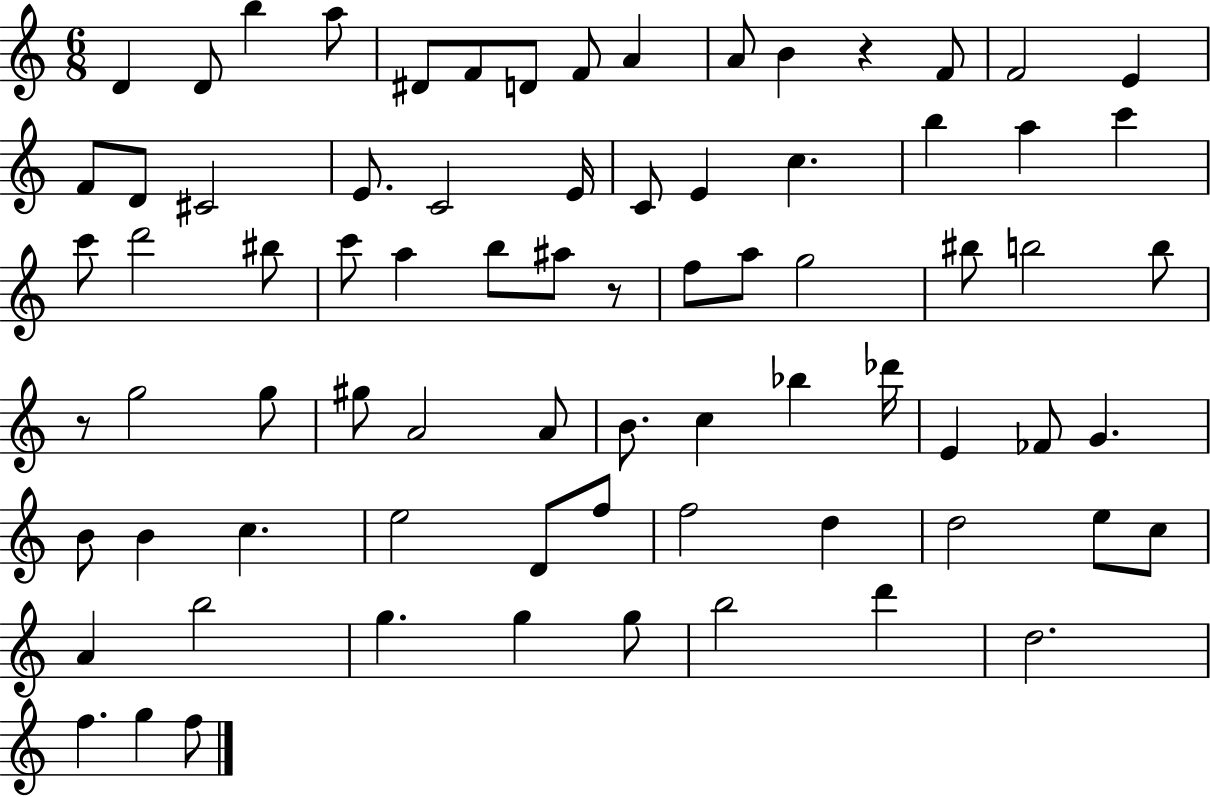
{
  \clef treble
  \numericTimeSignature
  \time 6/8
  \key c \major
  d'4 d'8 b''4 a''8 | dis'8 f'8 d'8 f'8 a'4 | a'8 b'4 r4 f'8 | f'2 e'4 | \break f'8 d'8 cis'2 | e'8. c'2 e'16 | c'8 e'4 c''4. | b''4 a''4 c'''4 | \break c'''8 d'''2 bis''8 | c'''8 a''4 b''8 ais''8 r8 | f''8 a''8 g''2 | bis''8 b''2 b''8 | \break r8 g''2 g''8 | gis''8 a'2 a'8 | b'8. c''4 bes''4 des'''16 | e'4 fes'8 g'4. | \break b'8 b'4 c''4. | e''2 d'8 f''8 | f''2 d''4 | d''2 e''8 c''8 | \break a'4 b''2 | g''4. g''4 g''8 | b''2 d'''4 | d''2. | \break f''4. g''4 f''8 | \bar "|."
}